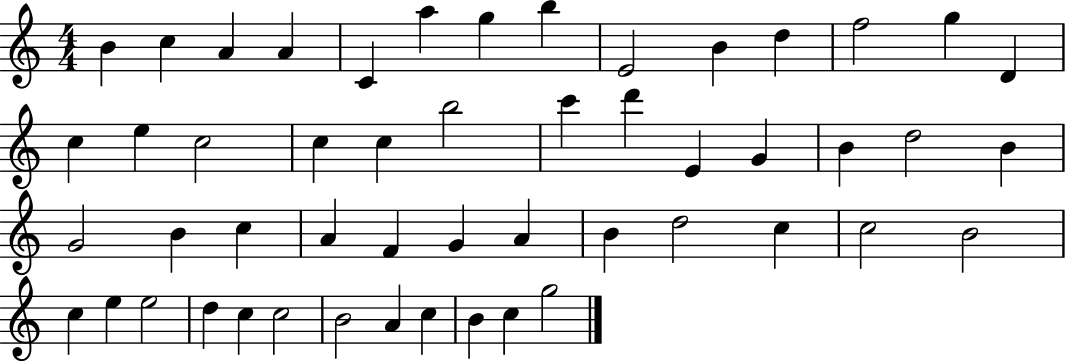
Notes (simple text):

B4/q C5/q A4/q A4/q C4/q A5/q G5/q B5/q E4/h B4/q D5/q F5/h G5/q D4/q C5/q E5/q C5/h C5/q C5/q B5/h C6/q D6/q E4/q G4/q B4/q D5/h B4/q G4/h B4/q C5/q A4/q F4/q G4/q A4/q B4/q D5/h C5/q C5/h B4/h C5/q E5/q E5/h D5/q C5/q C5/h B4/h A4/q C5/q B4/q C5/q G5/h